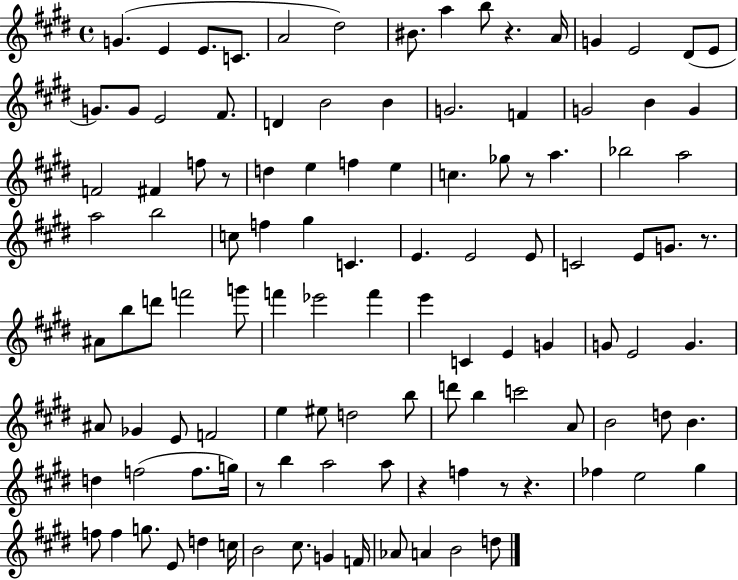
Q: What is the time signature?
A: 4/4